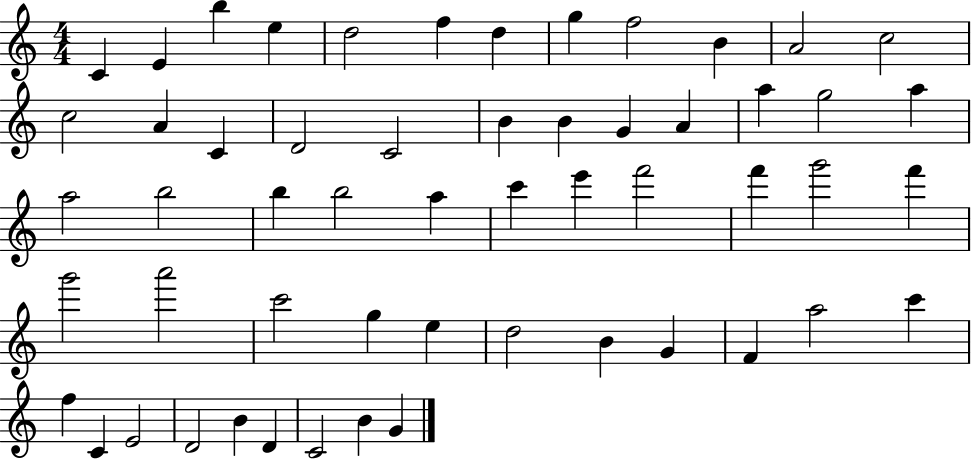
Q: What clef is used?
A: treble